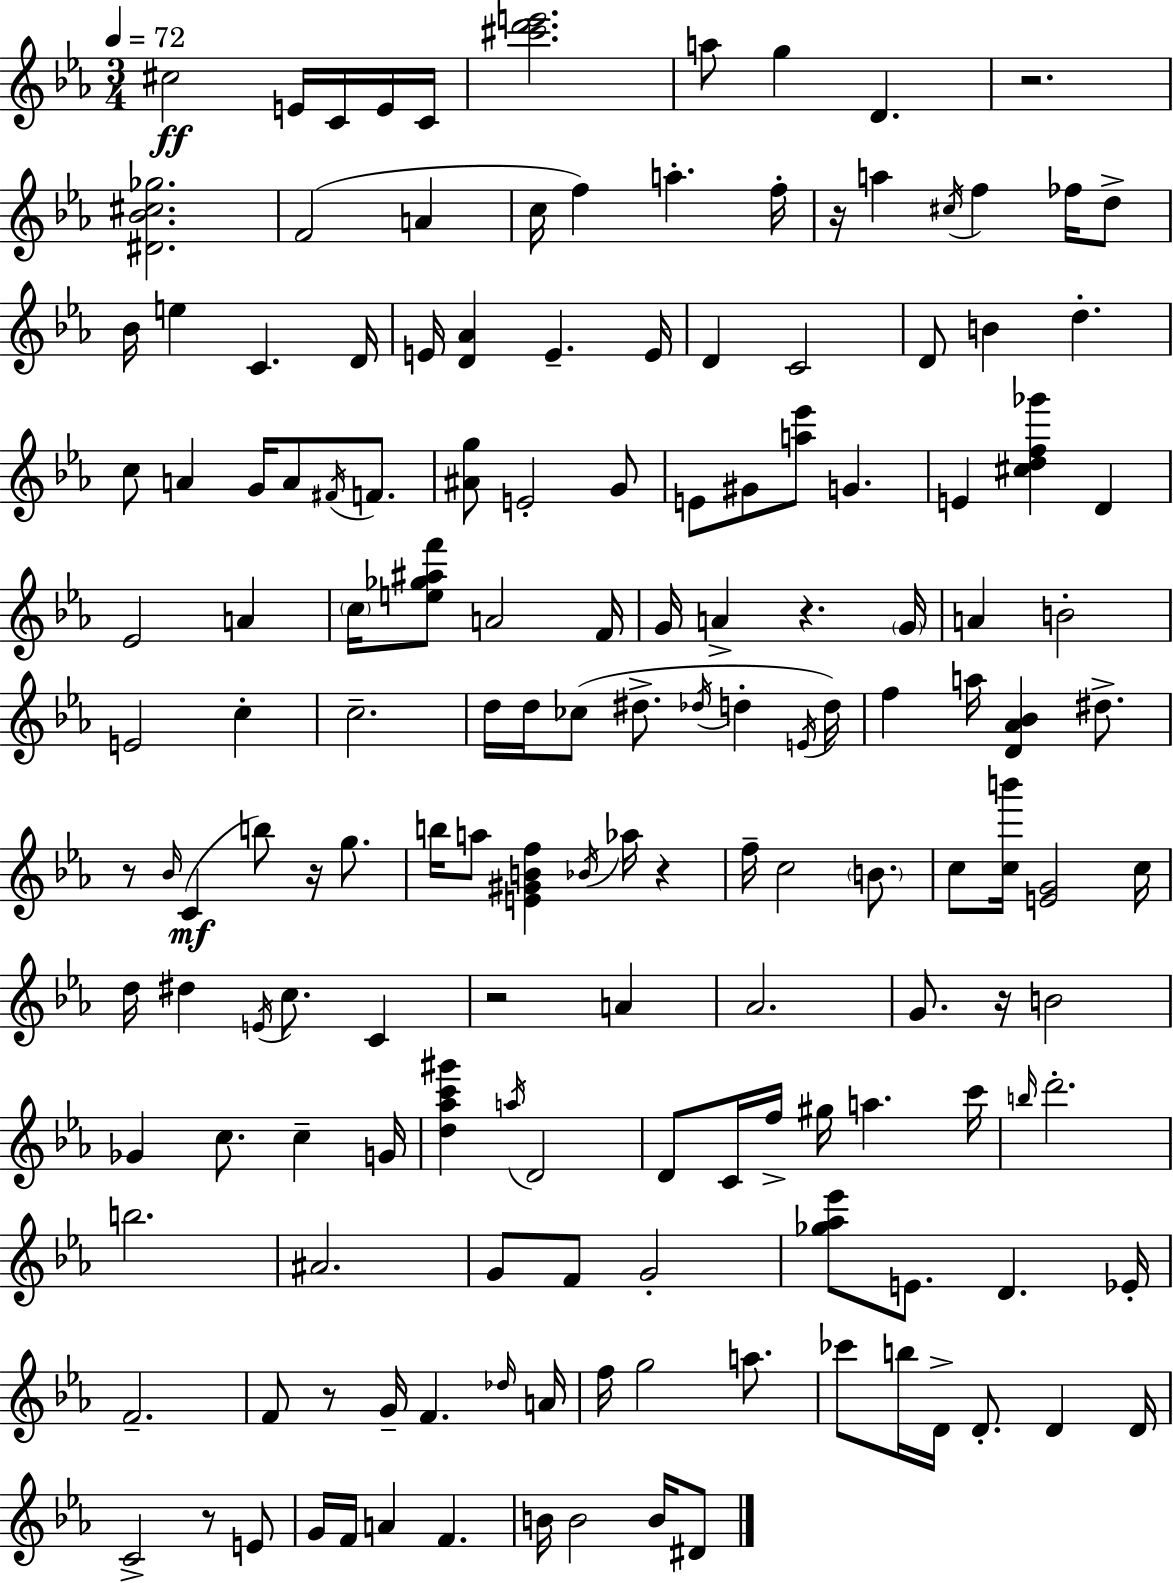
X:1
T:
M:3/4
L:1/8
Q:1/4=72
K:Cm
!ff!^c4 =E/2 =C/2 =E/2 =C/2 | [^c'd'=e']6 | =a g2 D3 | z6 |
[^DB^c_g]6 | (F4 =A2 | c/2 f2) .=a3 .f/2 | z/2 =a2 {/^c/2} f2 _f/2 !accent!d |
B/2 =e2 C3 D/2 | =E/2 [DA]2 !tenuto!=E3 =E/2 | D2 C4 | D =B2 .d3 |
c =A2 G/2 =A {/^F/2} =F3/2 | [^Ag] .=E4 G | =E ^G [=a_e'] =G3 | =E2 [^cdf_g']2 D2 |
E4 =A2 | c/2 [=e_g^af'] =A4 F/2 | G/2 !accent!=A2 z3 G/2 | =A2 .=B4 |
=E4 .c2 | !tenuto!c6 | d/2 d/2 (_c !accent!^d3/2 {/_d/2} .=d2 {/=E/2} =d/2) | f2 =a/2 [D_AB]2 !accent!^d3/2 |
z {B/2} (!mf!C2 =b) z/2 g3/2 | =b/2 =a [=E^G=Bf]2 {/_B/2} _a/2 z2 | !tenuto!f/2 c4 =B3/2 | c [c=b']/2 [=EG]4 c/2 |
d/2 ^d2 {/=E/2} c3/2 C2 | z4 =A2 | A6 | G3/2 z/2 =B4 |
_G2 c3/2 !tenuto!c2 =G/2 | [dac'^g']2 {/=a/2} D4 | D C/2 !accent!f/2 ^g/2 =a3 c'/2 | {=b/2} .d'6 |
=b6 | ^A6 | G F .G4 | [_gae'] =E3/2 D3 ._E/2 |
!tenuto!F6 | F z !tenuto!G/2 F3 {_d/2} =A/2 | f/2 g4 =a3/2 | _c' =b/2 !accent!D/2 .D3/2 D2 D/2 |
!accent!C4 z =E | G/2 F/2 =A2 F3 | =B/2 =B4 =B/2 ^D |]